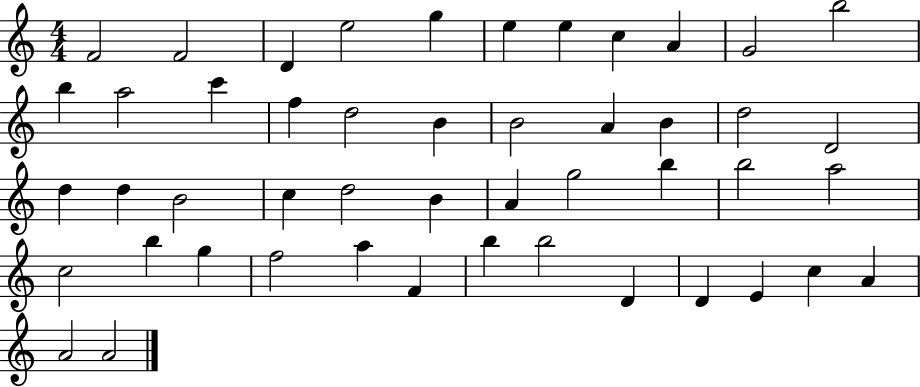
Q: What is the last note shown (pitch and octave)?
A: A4